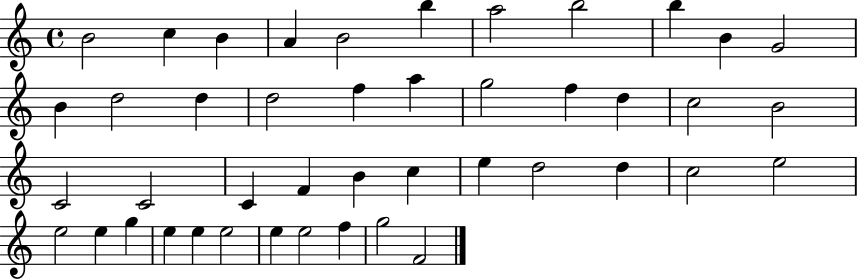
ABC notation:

X:1
T:
M:C
L:1/8
K:C
B4 c2 B2 | A2 B4 b2 | a4 b4 | b2 B2 G4 |
B2 d4 d2 | d4 f2 a2 | g4 f2 d2 | c4 B4 |
C4 C4 | C2 F2 B2 c2 | e2 d4 d2 | c4 e4 |
e4 e2 g2 | e2 e2 e4 | e2 e4 f2 | g4 F4 |]